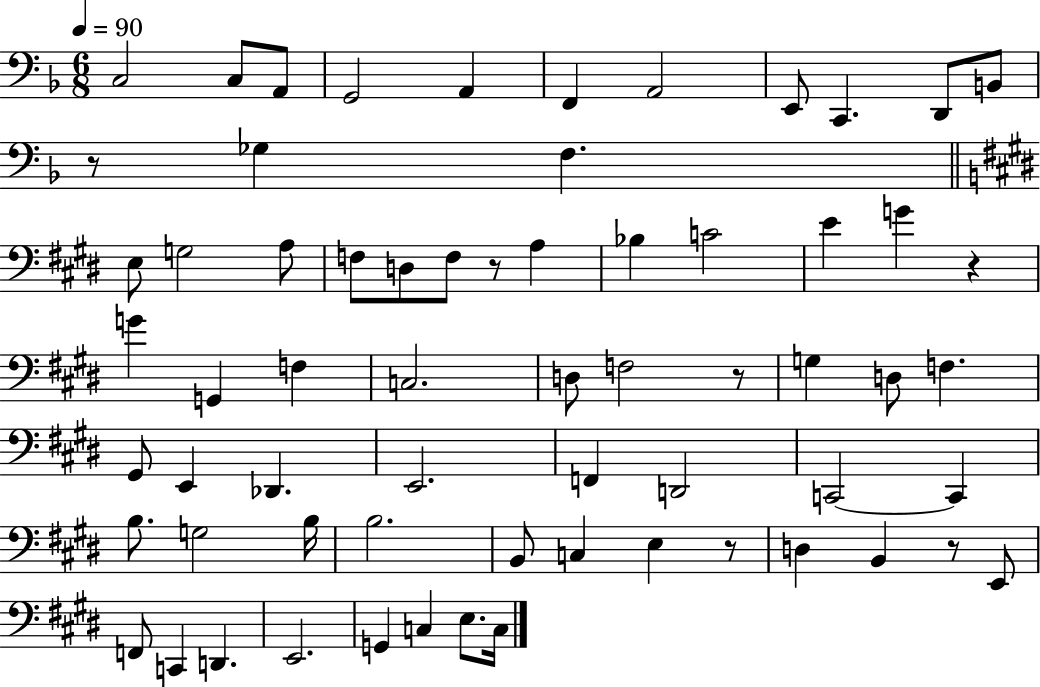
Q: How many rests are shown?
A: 6